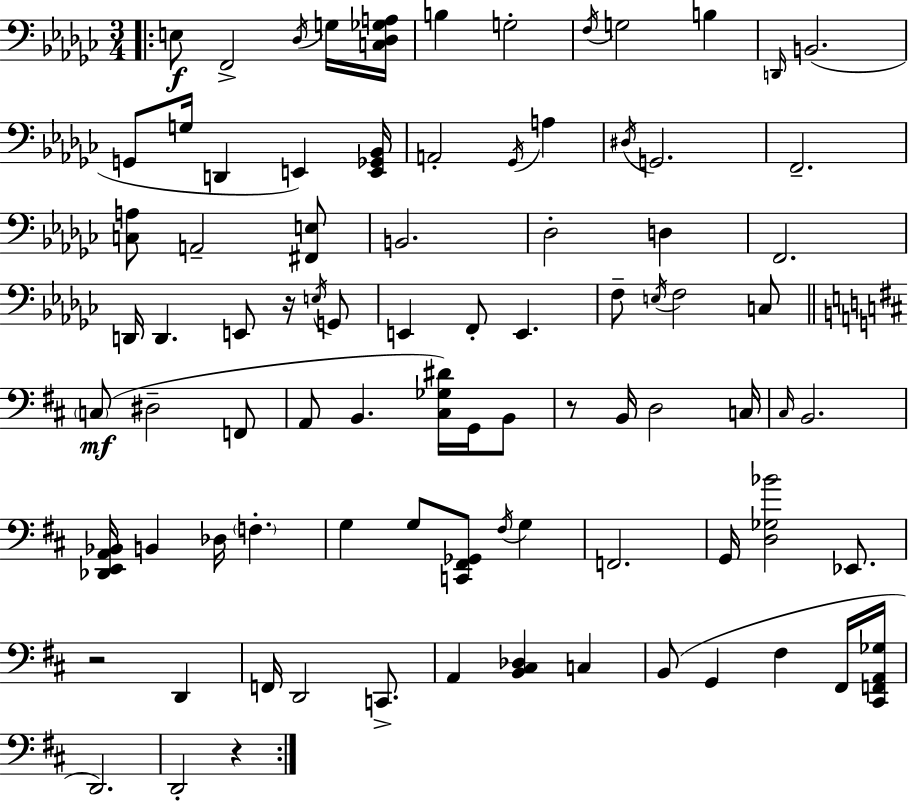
X:1
T:
M:3/4
L:1/8
K:Ebm clef=bass
|: !f!=E, !accent!F,,4 {/D,/2} =G,/2 [=C,D,_G,=A,]/2 | =B,2 .=G,4 | {/F,/2} =G,4 =B,2 | {=D,,/2} (=B,,6 |
=G,, =G,/2 =D,,2 =E,,2) [=E,,_G,,B,,]/2 | .=A,,4 {/G,,/2} =A,2 | {/^D,/2} =G,,6 | !tenuto!F,,6 |
[=C,=A,] !tenuto!=A,,4 [^F,,=E,] | =B,,6 | .D,4 =D,2 | F,,6 |
=D,,/2 =D,,3 =E,, z/2 {/=E,/2} =G,, | =E,,2 .F,, =E,,3 | !tenuto!F, {/=E,/2} F,4 =C, ||
K:D clef=bass
(!mf!=C, !tenuto!^D,4 =F,, | A,, B,,3 [C,_G,^D]/2) =G,,/2 B,, | z B,,/2 D,4 =C,/2 | {C,/2} B,,6 |
[_D,,E,,A,,_B,,]/2 =B,,2 _D,/2 .=F,3 | G,2 G, [=C,,F,,_G,,] {/F,/2} =G,2 | =F,,6 | G,,/2 [D,_G,_B]4 _E,,3/2 |
z4 D,,2 | =F,,/2 D,,4 !accent!=C,,3/2 | A,,2 [B,,C,_D,]2 =C,2 | (B,, G,,2 F,2 F,,/2 [C,,=F,,A,,_G,]/2 |
D,,6) | .D,,4 z2 :|